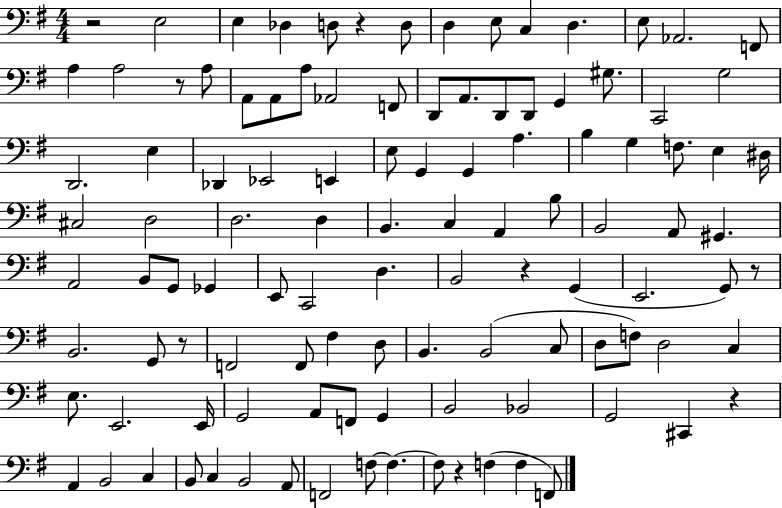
{
  \clef bass
  \numericTimeSignature
  \time 4/4
  \key g \major
  r2 e2 | e4 des4 d8 r4 d8 | d4 e8 c4 d4. | e8 aes,2. f,8 | \break a4 a2 r8 a8 | a,8 a,8 a8 aes,2 f,8 | d,8 a,8. d,8 d,8 g,4 gis8. | c,2 g2 | \break d,2. e4 | des,4 ees,2 e,4 | e8 g,4 g,4 a4. | b4 g4 f8. e4 dis16 | \break cis2 d2 | d2. d4 | b,4. c4 a,4 b8 | b,2 a,8 gis,4. | \break a,2 b,8 g,8 ges,4 | e,8 c,2 d4. | b,2 r4 g,4( | e,2. g,8) r8 | \break b,2. g,8 r8 | f,2 f,8 fis4 d8 | b,4. b,2( c8 | d8 f8) d2 c4 | \break e8. e,2. e,16 | g,2 a,8 f,8 g,4 | b,2 bes,2 | g,2 cis,4 r4 | \break a,4 b,2 c4 | b,8 c4 b,2 a,8 | f,2 f8~ f4.~ | f8 r4 f4( f4 f,8) | \break \bar "|."
}